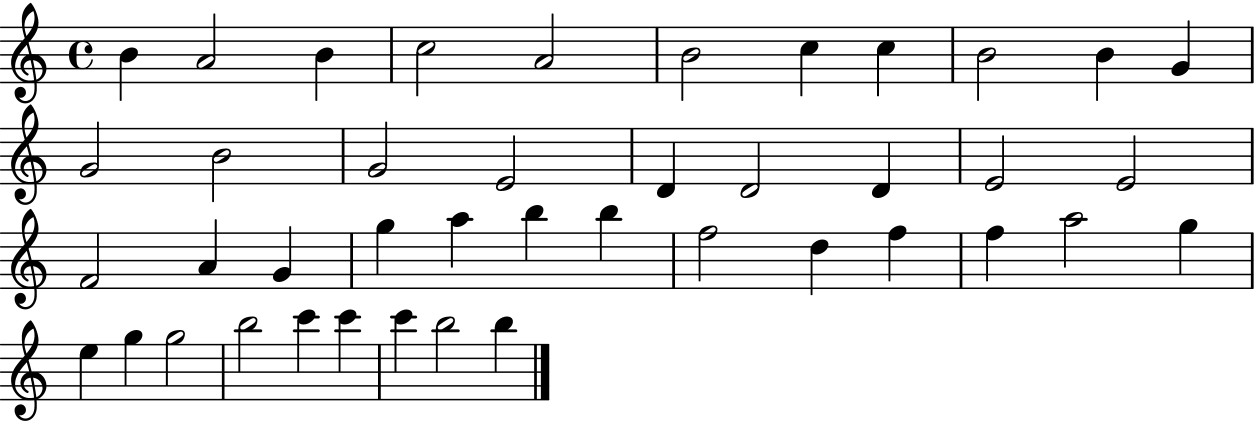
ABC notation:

X:1
T:
M:C
L:1/8
K:C
B2 A4 B2 | c4 A4 | B4 c2 c2 | B4 B2 G2 |
G4 B4 | G4 E4 | D2 D4 D2 | E4 E4 |
F4 A2 G2 | g2 a2 b2 b2 | f4 d2 f2 | f2 a4 g2 |
e2 g2 g4 | b4 c'2 c'2 | c'2 b4 b2 |]